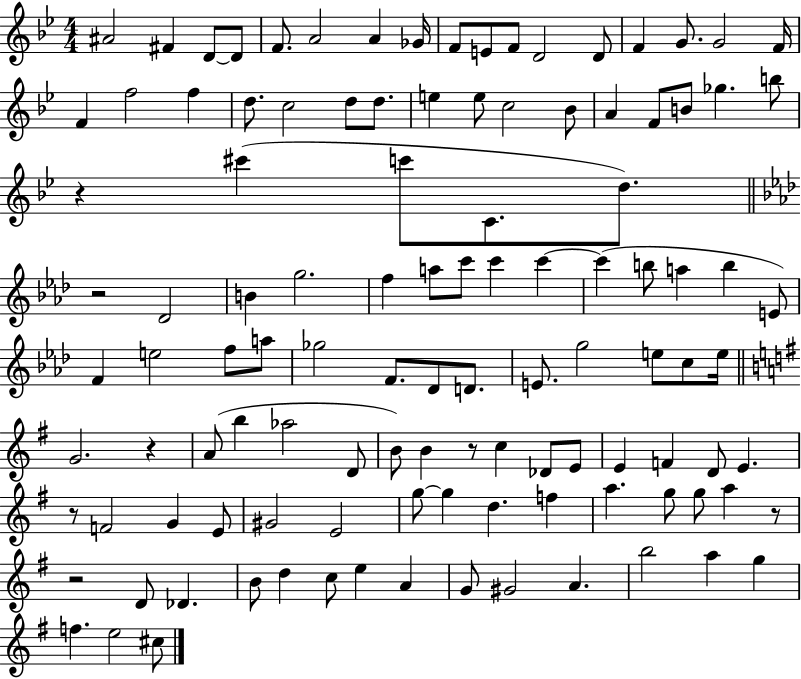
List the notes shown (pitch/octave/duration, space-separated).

A#4/h F#4/q D4/e D4/e F4/e. A4/h A4/q Gb4/s F4/e E4/e F4/e D4/h D4/e F4/q G4/e. G4/h F4/s F4/q F5/h F5/q D5/e. C5/h D5/e D5/e. E5/q E5/e C5/h Bb4/e A4/q F4/e B4/e Gb5/q. B5/e R/q C#6/q C6/e C4/e. D5/e. R/h Db4/h B4/q G5/h. F5/q A5/e C6/e C6/q C6/q C6/q B5/e A5/q B5/q E4/e F4/q E5/h F5/e A5/e Gb5/h F4/e. Db4/e D4/e. E4/e. G5/h E5/e C5/e E5/s G4/h. R/q A4/e B5/q Ab5/h D4/e B4/e B4/q R/e C5/q Db4/e E4/e E4/q F4/q D4/e E4/q. R/e F4/h G4/q E4/e G#4/h E4/h G5/e G5/q D5/q. F5/q A5/q. G5/e G5/e A5/q R/e R/h D4/e Db4/q. B4/e D5/q C5/e E5/q A4/q G4/e G#4/h A4/q. B5/h A5/q G5/q F5/q. E5/h C#5/e